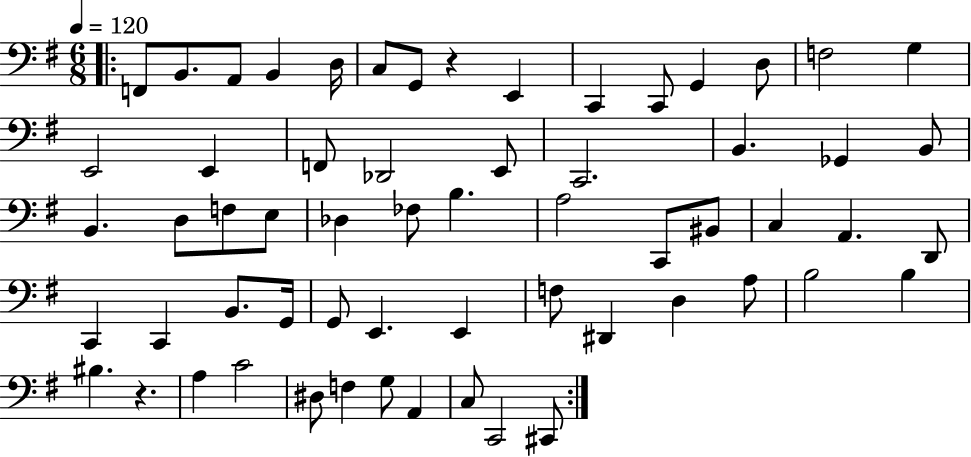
X:1
T:
M:6/8
L:1/8
Q:1/4=120
K:G clef=bass
|: =F,, B,,3/2 A,, B,,2 D,/2 | C, G,, z2 E,,2 | C,,2 C,, G,,2 D, | =F,4 G,2 |
E,,4 E,,2 | =F,, _D,,4 E,, | C,,6 | B,,3 _G,,2 B,, |
B,,3 D, =F, E, | _D,2 _F, B,3 | A,4 C,, ^B,, | C,2 A,,3 D,, |
C,,2 C,,2 B,,3/2 G,,/2 | G,, E,,3 E,,2 | =F, ^D,,2 =D,2 A, | B,4 B,2 |
^B,3 z3 | A,2 C4 | ^D, =F,2 G, A,,2 | C, C,,4 ^C,, :|